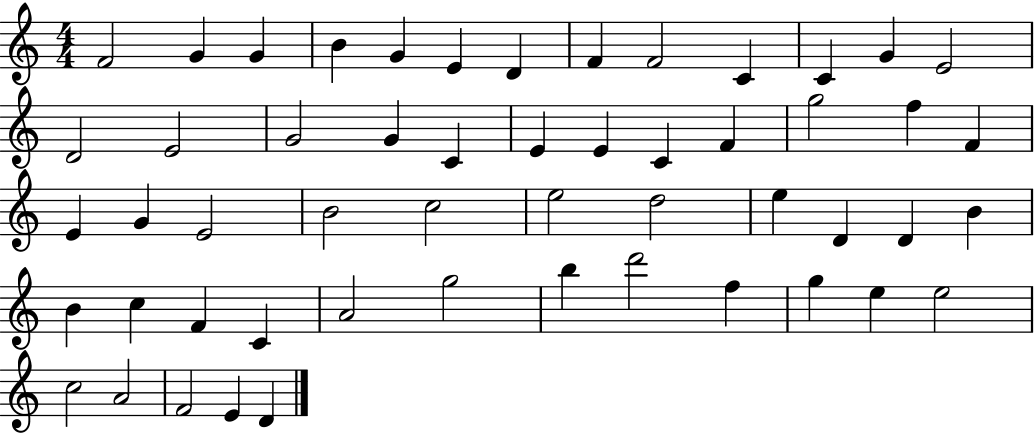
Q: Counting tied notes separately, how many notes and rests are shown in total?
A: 53